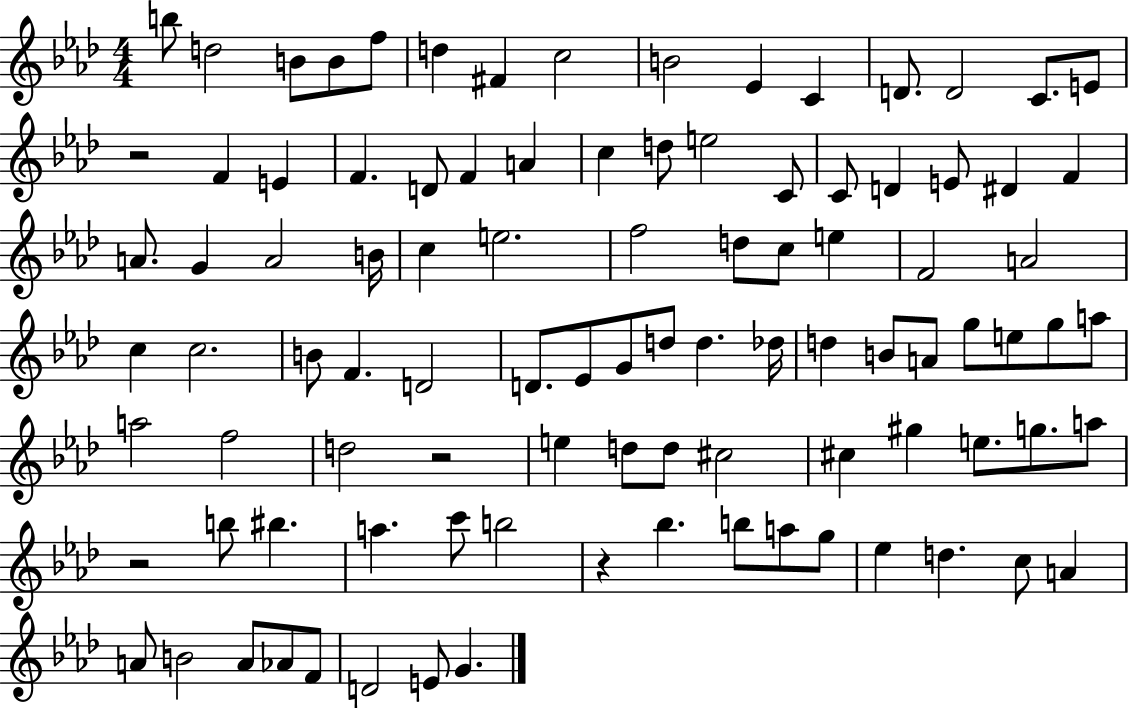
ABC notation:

X:1
T:
M:4/4
L:1/8
K:Ab
=b =d4 =B =B f | =d2 ^F2 c4 | =B4 E2 C2 | =D3/2 =D4 C3/2 =E |
z4 F2 =E2 | F3 =D F2 =A2 | c2 =d =e4 C | C =D2 =E ^D2 F2 |
=A3/2 G2 =A4 =B/2 | c2 =e6 | f4 =d c =e2 | F4 =A4 |
c2 c6 | =B F3 =D4 | =D3/2 E G =d =d3 _d/2 | =d2 =B =A g =e g =a |
=a4 f4 | =d4 z4 | =e2 =d =d ^c4 | ^c2 ^g2 =e3/2 =g3/2 =a |
z4 =b ^b3 | =a3 c' =b4 | z2 b3 =b =a g | e2 =d3 c =A2 |
=A =B4 =A _A F | =D4 =E G3 |]